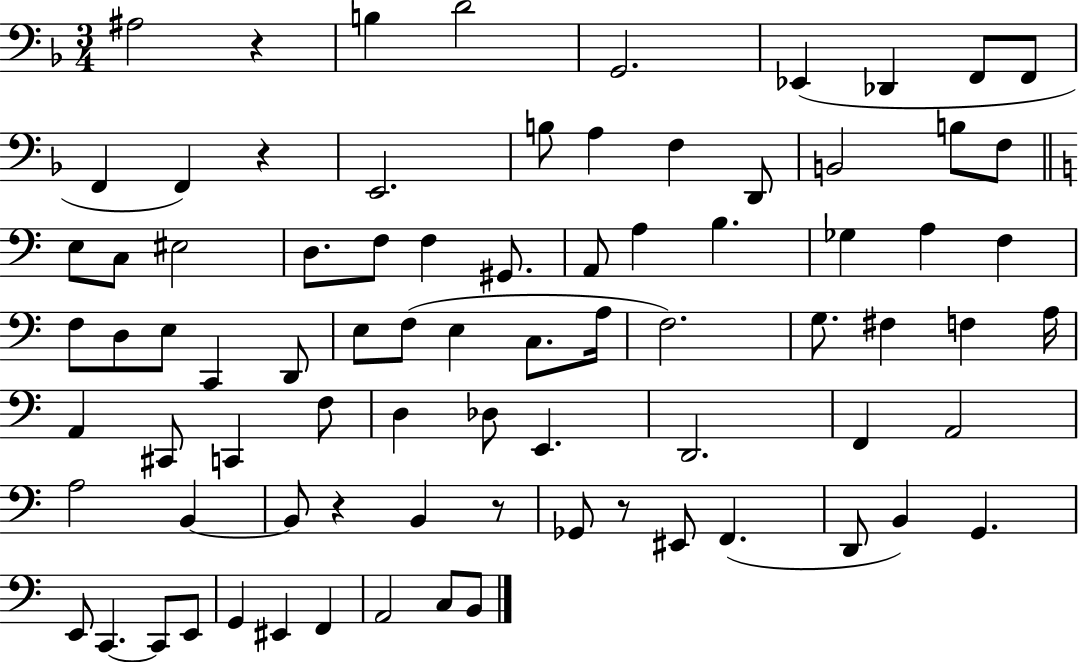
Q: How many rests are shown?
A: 5